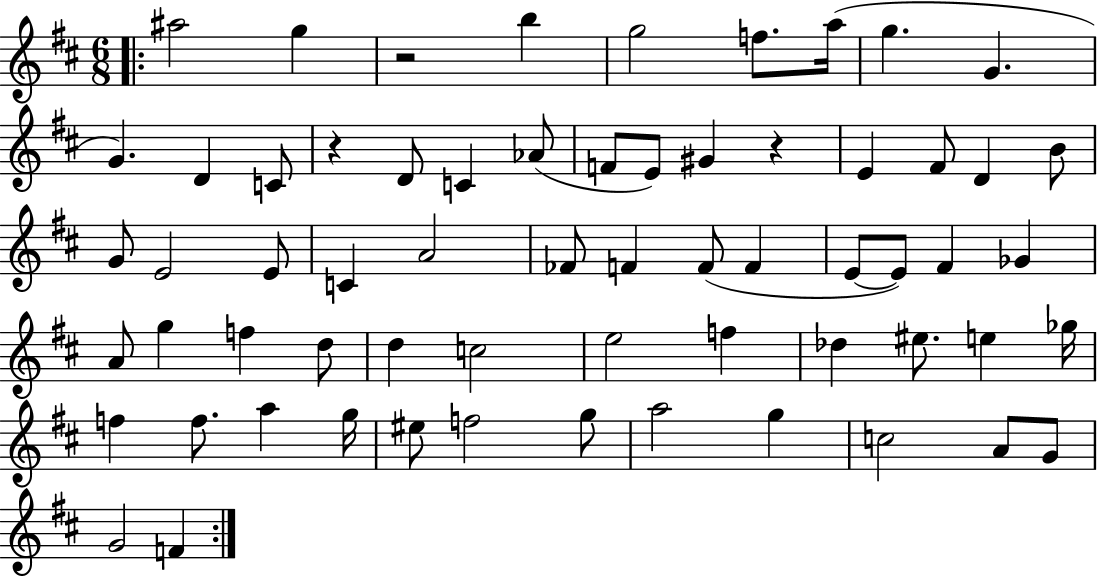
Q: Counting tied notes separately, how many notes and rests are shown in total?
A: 63